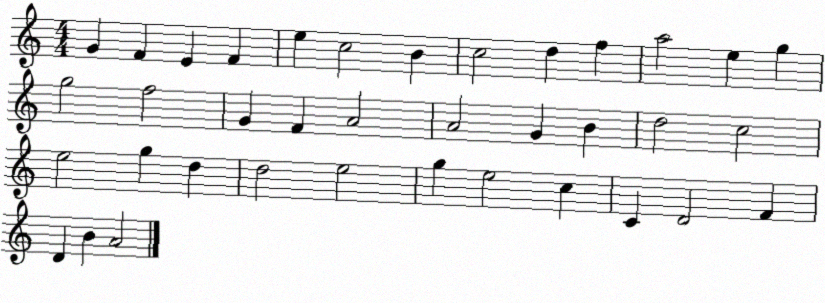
X:1
T:
M:4/4
L:1/8
K:C
G2 F2 E2 F2 | e2 c4 B2 | c4 d2 f2 | a4 e2 g2 |
g4 f4 | G2 F2 A4 | A4 G2 B2 | d4 c4 |
e4 g2 d2 | d4 e4 | g2 e4 c2 | C2 D4 F2 |
D2 B2 A4 |]